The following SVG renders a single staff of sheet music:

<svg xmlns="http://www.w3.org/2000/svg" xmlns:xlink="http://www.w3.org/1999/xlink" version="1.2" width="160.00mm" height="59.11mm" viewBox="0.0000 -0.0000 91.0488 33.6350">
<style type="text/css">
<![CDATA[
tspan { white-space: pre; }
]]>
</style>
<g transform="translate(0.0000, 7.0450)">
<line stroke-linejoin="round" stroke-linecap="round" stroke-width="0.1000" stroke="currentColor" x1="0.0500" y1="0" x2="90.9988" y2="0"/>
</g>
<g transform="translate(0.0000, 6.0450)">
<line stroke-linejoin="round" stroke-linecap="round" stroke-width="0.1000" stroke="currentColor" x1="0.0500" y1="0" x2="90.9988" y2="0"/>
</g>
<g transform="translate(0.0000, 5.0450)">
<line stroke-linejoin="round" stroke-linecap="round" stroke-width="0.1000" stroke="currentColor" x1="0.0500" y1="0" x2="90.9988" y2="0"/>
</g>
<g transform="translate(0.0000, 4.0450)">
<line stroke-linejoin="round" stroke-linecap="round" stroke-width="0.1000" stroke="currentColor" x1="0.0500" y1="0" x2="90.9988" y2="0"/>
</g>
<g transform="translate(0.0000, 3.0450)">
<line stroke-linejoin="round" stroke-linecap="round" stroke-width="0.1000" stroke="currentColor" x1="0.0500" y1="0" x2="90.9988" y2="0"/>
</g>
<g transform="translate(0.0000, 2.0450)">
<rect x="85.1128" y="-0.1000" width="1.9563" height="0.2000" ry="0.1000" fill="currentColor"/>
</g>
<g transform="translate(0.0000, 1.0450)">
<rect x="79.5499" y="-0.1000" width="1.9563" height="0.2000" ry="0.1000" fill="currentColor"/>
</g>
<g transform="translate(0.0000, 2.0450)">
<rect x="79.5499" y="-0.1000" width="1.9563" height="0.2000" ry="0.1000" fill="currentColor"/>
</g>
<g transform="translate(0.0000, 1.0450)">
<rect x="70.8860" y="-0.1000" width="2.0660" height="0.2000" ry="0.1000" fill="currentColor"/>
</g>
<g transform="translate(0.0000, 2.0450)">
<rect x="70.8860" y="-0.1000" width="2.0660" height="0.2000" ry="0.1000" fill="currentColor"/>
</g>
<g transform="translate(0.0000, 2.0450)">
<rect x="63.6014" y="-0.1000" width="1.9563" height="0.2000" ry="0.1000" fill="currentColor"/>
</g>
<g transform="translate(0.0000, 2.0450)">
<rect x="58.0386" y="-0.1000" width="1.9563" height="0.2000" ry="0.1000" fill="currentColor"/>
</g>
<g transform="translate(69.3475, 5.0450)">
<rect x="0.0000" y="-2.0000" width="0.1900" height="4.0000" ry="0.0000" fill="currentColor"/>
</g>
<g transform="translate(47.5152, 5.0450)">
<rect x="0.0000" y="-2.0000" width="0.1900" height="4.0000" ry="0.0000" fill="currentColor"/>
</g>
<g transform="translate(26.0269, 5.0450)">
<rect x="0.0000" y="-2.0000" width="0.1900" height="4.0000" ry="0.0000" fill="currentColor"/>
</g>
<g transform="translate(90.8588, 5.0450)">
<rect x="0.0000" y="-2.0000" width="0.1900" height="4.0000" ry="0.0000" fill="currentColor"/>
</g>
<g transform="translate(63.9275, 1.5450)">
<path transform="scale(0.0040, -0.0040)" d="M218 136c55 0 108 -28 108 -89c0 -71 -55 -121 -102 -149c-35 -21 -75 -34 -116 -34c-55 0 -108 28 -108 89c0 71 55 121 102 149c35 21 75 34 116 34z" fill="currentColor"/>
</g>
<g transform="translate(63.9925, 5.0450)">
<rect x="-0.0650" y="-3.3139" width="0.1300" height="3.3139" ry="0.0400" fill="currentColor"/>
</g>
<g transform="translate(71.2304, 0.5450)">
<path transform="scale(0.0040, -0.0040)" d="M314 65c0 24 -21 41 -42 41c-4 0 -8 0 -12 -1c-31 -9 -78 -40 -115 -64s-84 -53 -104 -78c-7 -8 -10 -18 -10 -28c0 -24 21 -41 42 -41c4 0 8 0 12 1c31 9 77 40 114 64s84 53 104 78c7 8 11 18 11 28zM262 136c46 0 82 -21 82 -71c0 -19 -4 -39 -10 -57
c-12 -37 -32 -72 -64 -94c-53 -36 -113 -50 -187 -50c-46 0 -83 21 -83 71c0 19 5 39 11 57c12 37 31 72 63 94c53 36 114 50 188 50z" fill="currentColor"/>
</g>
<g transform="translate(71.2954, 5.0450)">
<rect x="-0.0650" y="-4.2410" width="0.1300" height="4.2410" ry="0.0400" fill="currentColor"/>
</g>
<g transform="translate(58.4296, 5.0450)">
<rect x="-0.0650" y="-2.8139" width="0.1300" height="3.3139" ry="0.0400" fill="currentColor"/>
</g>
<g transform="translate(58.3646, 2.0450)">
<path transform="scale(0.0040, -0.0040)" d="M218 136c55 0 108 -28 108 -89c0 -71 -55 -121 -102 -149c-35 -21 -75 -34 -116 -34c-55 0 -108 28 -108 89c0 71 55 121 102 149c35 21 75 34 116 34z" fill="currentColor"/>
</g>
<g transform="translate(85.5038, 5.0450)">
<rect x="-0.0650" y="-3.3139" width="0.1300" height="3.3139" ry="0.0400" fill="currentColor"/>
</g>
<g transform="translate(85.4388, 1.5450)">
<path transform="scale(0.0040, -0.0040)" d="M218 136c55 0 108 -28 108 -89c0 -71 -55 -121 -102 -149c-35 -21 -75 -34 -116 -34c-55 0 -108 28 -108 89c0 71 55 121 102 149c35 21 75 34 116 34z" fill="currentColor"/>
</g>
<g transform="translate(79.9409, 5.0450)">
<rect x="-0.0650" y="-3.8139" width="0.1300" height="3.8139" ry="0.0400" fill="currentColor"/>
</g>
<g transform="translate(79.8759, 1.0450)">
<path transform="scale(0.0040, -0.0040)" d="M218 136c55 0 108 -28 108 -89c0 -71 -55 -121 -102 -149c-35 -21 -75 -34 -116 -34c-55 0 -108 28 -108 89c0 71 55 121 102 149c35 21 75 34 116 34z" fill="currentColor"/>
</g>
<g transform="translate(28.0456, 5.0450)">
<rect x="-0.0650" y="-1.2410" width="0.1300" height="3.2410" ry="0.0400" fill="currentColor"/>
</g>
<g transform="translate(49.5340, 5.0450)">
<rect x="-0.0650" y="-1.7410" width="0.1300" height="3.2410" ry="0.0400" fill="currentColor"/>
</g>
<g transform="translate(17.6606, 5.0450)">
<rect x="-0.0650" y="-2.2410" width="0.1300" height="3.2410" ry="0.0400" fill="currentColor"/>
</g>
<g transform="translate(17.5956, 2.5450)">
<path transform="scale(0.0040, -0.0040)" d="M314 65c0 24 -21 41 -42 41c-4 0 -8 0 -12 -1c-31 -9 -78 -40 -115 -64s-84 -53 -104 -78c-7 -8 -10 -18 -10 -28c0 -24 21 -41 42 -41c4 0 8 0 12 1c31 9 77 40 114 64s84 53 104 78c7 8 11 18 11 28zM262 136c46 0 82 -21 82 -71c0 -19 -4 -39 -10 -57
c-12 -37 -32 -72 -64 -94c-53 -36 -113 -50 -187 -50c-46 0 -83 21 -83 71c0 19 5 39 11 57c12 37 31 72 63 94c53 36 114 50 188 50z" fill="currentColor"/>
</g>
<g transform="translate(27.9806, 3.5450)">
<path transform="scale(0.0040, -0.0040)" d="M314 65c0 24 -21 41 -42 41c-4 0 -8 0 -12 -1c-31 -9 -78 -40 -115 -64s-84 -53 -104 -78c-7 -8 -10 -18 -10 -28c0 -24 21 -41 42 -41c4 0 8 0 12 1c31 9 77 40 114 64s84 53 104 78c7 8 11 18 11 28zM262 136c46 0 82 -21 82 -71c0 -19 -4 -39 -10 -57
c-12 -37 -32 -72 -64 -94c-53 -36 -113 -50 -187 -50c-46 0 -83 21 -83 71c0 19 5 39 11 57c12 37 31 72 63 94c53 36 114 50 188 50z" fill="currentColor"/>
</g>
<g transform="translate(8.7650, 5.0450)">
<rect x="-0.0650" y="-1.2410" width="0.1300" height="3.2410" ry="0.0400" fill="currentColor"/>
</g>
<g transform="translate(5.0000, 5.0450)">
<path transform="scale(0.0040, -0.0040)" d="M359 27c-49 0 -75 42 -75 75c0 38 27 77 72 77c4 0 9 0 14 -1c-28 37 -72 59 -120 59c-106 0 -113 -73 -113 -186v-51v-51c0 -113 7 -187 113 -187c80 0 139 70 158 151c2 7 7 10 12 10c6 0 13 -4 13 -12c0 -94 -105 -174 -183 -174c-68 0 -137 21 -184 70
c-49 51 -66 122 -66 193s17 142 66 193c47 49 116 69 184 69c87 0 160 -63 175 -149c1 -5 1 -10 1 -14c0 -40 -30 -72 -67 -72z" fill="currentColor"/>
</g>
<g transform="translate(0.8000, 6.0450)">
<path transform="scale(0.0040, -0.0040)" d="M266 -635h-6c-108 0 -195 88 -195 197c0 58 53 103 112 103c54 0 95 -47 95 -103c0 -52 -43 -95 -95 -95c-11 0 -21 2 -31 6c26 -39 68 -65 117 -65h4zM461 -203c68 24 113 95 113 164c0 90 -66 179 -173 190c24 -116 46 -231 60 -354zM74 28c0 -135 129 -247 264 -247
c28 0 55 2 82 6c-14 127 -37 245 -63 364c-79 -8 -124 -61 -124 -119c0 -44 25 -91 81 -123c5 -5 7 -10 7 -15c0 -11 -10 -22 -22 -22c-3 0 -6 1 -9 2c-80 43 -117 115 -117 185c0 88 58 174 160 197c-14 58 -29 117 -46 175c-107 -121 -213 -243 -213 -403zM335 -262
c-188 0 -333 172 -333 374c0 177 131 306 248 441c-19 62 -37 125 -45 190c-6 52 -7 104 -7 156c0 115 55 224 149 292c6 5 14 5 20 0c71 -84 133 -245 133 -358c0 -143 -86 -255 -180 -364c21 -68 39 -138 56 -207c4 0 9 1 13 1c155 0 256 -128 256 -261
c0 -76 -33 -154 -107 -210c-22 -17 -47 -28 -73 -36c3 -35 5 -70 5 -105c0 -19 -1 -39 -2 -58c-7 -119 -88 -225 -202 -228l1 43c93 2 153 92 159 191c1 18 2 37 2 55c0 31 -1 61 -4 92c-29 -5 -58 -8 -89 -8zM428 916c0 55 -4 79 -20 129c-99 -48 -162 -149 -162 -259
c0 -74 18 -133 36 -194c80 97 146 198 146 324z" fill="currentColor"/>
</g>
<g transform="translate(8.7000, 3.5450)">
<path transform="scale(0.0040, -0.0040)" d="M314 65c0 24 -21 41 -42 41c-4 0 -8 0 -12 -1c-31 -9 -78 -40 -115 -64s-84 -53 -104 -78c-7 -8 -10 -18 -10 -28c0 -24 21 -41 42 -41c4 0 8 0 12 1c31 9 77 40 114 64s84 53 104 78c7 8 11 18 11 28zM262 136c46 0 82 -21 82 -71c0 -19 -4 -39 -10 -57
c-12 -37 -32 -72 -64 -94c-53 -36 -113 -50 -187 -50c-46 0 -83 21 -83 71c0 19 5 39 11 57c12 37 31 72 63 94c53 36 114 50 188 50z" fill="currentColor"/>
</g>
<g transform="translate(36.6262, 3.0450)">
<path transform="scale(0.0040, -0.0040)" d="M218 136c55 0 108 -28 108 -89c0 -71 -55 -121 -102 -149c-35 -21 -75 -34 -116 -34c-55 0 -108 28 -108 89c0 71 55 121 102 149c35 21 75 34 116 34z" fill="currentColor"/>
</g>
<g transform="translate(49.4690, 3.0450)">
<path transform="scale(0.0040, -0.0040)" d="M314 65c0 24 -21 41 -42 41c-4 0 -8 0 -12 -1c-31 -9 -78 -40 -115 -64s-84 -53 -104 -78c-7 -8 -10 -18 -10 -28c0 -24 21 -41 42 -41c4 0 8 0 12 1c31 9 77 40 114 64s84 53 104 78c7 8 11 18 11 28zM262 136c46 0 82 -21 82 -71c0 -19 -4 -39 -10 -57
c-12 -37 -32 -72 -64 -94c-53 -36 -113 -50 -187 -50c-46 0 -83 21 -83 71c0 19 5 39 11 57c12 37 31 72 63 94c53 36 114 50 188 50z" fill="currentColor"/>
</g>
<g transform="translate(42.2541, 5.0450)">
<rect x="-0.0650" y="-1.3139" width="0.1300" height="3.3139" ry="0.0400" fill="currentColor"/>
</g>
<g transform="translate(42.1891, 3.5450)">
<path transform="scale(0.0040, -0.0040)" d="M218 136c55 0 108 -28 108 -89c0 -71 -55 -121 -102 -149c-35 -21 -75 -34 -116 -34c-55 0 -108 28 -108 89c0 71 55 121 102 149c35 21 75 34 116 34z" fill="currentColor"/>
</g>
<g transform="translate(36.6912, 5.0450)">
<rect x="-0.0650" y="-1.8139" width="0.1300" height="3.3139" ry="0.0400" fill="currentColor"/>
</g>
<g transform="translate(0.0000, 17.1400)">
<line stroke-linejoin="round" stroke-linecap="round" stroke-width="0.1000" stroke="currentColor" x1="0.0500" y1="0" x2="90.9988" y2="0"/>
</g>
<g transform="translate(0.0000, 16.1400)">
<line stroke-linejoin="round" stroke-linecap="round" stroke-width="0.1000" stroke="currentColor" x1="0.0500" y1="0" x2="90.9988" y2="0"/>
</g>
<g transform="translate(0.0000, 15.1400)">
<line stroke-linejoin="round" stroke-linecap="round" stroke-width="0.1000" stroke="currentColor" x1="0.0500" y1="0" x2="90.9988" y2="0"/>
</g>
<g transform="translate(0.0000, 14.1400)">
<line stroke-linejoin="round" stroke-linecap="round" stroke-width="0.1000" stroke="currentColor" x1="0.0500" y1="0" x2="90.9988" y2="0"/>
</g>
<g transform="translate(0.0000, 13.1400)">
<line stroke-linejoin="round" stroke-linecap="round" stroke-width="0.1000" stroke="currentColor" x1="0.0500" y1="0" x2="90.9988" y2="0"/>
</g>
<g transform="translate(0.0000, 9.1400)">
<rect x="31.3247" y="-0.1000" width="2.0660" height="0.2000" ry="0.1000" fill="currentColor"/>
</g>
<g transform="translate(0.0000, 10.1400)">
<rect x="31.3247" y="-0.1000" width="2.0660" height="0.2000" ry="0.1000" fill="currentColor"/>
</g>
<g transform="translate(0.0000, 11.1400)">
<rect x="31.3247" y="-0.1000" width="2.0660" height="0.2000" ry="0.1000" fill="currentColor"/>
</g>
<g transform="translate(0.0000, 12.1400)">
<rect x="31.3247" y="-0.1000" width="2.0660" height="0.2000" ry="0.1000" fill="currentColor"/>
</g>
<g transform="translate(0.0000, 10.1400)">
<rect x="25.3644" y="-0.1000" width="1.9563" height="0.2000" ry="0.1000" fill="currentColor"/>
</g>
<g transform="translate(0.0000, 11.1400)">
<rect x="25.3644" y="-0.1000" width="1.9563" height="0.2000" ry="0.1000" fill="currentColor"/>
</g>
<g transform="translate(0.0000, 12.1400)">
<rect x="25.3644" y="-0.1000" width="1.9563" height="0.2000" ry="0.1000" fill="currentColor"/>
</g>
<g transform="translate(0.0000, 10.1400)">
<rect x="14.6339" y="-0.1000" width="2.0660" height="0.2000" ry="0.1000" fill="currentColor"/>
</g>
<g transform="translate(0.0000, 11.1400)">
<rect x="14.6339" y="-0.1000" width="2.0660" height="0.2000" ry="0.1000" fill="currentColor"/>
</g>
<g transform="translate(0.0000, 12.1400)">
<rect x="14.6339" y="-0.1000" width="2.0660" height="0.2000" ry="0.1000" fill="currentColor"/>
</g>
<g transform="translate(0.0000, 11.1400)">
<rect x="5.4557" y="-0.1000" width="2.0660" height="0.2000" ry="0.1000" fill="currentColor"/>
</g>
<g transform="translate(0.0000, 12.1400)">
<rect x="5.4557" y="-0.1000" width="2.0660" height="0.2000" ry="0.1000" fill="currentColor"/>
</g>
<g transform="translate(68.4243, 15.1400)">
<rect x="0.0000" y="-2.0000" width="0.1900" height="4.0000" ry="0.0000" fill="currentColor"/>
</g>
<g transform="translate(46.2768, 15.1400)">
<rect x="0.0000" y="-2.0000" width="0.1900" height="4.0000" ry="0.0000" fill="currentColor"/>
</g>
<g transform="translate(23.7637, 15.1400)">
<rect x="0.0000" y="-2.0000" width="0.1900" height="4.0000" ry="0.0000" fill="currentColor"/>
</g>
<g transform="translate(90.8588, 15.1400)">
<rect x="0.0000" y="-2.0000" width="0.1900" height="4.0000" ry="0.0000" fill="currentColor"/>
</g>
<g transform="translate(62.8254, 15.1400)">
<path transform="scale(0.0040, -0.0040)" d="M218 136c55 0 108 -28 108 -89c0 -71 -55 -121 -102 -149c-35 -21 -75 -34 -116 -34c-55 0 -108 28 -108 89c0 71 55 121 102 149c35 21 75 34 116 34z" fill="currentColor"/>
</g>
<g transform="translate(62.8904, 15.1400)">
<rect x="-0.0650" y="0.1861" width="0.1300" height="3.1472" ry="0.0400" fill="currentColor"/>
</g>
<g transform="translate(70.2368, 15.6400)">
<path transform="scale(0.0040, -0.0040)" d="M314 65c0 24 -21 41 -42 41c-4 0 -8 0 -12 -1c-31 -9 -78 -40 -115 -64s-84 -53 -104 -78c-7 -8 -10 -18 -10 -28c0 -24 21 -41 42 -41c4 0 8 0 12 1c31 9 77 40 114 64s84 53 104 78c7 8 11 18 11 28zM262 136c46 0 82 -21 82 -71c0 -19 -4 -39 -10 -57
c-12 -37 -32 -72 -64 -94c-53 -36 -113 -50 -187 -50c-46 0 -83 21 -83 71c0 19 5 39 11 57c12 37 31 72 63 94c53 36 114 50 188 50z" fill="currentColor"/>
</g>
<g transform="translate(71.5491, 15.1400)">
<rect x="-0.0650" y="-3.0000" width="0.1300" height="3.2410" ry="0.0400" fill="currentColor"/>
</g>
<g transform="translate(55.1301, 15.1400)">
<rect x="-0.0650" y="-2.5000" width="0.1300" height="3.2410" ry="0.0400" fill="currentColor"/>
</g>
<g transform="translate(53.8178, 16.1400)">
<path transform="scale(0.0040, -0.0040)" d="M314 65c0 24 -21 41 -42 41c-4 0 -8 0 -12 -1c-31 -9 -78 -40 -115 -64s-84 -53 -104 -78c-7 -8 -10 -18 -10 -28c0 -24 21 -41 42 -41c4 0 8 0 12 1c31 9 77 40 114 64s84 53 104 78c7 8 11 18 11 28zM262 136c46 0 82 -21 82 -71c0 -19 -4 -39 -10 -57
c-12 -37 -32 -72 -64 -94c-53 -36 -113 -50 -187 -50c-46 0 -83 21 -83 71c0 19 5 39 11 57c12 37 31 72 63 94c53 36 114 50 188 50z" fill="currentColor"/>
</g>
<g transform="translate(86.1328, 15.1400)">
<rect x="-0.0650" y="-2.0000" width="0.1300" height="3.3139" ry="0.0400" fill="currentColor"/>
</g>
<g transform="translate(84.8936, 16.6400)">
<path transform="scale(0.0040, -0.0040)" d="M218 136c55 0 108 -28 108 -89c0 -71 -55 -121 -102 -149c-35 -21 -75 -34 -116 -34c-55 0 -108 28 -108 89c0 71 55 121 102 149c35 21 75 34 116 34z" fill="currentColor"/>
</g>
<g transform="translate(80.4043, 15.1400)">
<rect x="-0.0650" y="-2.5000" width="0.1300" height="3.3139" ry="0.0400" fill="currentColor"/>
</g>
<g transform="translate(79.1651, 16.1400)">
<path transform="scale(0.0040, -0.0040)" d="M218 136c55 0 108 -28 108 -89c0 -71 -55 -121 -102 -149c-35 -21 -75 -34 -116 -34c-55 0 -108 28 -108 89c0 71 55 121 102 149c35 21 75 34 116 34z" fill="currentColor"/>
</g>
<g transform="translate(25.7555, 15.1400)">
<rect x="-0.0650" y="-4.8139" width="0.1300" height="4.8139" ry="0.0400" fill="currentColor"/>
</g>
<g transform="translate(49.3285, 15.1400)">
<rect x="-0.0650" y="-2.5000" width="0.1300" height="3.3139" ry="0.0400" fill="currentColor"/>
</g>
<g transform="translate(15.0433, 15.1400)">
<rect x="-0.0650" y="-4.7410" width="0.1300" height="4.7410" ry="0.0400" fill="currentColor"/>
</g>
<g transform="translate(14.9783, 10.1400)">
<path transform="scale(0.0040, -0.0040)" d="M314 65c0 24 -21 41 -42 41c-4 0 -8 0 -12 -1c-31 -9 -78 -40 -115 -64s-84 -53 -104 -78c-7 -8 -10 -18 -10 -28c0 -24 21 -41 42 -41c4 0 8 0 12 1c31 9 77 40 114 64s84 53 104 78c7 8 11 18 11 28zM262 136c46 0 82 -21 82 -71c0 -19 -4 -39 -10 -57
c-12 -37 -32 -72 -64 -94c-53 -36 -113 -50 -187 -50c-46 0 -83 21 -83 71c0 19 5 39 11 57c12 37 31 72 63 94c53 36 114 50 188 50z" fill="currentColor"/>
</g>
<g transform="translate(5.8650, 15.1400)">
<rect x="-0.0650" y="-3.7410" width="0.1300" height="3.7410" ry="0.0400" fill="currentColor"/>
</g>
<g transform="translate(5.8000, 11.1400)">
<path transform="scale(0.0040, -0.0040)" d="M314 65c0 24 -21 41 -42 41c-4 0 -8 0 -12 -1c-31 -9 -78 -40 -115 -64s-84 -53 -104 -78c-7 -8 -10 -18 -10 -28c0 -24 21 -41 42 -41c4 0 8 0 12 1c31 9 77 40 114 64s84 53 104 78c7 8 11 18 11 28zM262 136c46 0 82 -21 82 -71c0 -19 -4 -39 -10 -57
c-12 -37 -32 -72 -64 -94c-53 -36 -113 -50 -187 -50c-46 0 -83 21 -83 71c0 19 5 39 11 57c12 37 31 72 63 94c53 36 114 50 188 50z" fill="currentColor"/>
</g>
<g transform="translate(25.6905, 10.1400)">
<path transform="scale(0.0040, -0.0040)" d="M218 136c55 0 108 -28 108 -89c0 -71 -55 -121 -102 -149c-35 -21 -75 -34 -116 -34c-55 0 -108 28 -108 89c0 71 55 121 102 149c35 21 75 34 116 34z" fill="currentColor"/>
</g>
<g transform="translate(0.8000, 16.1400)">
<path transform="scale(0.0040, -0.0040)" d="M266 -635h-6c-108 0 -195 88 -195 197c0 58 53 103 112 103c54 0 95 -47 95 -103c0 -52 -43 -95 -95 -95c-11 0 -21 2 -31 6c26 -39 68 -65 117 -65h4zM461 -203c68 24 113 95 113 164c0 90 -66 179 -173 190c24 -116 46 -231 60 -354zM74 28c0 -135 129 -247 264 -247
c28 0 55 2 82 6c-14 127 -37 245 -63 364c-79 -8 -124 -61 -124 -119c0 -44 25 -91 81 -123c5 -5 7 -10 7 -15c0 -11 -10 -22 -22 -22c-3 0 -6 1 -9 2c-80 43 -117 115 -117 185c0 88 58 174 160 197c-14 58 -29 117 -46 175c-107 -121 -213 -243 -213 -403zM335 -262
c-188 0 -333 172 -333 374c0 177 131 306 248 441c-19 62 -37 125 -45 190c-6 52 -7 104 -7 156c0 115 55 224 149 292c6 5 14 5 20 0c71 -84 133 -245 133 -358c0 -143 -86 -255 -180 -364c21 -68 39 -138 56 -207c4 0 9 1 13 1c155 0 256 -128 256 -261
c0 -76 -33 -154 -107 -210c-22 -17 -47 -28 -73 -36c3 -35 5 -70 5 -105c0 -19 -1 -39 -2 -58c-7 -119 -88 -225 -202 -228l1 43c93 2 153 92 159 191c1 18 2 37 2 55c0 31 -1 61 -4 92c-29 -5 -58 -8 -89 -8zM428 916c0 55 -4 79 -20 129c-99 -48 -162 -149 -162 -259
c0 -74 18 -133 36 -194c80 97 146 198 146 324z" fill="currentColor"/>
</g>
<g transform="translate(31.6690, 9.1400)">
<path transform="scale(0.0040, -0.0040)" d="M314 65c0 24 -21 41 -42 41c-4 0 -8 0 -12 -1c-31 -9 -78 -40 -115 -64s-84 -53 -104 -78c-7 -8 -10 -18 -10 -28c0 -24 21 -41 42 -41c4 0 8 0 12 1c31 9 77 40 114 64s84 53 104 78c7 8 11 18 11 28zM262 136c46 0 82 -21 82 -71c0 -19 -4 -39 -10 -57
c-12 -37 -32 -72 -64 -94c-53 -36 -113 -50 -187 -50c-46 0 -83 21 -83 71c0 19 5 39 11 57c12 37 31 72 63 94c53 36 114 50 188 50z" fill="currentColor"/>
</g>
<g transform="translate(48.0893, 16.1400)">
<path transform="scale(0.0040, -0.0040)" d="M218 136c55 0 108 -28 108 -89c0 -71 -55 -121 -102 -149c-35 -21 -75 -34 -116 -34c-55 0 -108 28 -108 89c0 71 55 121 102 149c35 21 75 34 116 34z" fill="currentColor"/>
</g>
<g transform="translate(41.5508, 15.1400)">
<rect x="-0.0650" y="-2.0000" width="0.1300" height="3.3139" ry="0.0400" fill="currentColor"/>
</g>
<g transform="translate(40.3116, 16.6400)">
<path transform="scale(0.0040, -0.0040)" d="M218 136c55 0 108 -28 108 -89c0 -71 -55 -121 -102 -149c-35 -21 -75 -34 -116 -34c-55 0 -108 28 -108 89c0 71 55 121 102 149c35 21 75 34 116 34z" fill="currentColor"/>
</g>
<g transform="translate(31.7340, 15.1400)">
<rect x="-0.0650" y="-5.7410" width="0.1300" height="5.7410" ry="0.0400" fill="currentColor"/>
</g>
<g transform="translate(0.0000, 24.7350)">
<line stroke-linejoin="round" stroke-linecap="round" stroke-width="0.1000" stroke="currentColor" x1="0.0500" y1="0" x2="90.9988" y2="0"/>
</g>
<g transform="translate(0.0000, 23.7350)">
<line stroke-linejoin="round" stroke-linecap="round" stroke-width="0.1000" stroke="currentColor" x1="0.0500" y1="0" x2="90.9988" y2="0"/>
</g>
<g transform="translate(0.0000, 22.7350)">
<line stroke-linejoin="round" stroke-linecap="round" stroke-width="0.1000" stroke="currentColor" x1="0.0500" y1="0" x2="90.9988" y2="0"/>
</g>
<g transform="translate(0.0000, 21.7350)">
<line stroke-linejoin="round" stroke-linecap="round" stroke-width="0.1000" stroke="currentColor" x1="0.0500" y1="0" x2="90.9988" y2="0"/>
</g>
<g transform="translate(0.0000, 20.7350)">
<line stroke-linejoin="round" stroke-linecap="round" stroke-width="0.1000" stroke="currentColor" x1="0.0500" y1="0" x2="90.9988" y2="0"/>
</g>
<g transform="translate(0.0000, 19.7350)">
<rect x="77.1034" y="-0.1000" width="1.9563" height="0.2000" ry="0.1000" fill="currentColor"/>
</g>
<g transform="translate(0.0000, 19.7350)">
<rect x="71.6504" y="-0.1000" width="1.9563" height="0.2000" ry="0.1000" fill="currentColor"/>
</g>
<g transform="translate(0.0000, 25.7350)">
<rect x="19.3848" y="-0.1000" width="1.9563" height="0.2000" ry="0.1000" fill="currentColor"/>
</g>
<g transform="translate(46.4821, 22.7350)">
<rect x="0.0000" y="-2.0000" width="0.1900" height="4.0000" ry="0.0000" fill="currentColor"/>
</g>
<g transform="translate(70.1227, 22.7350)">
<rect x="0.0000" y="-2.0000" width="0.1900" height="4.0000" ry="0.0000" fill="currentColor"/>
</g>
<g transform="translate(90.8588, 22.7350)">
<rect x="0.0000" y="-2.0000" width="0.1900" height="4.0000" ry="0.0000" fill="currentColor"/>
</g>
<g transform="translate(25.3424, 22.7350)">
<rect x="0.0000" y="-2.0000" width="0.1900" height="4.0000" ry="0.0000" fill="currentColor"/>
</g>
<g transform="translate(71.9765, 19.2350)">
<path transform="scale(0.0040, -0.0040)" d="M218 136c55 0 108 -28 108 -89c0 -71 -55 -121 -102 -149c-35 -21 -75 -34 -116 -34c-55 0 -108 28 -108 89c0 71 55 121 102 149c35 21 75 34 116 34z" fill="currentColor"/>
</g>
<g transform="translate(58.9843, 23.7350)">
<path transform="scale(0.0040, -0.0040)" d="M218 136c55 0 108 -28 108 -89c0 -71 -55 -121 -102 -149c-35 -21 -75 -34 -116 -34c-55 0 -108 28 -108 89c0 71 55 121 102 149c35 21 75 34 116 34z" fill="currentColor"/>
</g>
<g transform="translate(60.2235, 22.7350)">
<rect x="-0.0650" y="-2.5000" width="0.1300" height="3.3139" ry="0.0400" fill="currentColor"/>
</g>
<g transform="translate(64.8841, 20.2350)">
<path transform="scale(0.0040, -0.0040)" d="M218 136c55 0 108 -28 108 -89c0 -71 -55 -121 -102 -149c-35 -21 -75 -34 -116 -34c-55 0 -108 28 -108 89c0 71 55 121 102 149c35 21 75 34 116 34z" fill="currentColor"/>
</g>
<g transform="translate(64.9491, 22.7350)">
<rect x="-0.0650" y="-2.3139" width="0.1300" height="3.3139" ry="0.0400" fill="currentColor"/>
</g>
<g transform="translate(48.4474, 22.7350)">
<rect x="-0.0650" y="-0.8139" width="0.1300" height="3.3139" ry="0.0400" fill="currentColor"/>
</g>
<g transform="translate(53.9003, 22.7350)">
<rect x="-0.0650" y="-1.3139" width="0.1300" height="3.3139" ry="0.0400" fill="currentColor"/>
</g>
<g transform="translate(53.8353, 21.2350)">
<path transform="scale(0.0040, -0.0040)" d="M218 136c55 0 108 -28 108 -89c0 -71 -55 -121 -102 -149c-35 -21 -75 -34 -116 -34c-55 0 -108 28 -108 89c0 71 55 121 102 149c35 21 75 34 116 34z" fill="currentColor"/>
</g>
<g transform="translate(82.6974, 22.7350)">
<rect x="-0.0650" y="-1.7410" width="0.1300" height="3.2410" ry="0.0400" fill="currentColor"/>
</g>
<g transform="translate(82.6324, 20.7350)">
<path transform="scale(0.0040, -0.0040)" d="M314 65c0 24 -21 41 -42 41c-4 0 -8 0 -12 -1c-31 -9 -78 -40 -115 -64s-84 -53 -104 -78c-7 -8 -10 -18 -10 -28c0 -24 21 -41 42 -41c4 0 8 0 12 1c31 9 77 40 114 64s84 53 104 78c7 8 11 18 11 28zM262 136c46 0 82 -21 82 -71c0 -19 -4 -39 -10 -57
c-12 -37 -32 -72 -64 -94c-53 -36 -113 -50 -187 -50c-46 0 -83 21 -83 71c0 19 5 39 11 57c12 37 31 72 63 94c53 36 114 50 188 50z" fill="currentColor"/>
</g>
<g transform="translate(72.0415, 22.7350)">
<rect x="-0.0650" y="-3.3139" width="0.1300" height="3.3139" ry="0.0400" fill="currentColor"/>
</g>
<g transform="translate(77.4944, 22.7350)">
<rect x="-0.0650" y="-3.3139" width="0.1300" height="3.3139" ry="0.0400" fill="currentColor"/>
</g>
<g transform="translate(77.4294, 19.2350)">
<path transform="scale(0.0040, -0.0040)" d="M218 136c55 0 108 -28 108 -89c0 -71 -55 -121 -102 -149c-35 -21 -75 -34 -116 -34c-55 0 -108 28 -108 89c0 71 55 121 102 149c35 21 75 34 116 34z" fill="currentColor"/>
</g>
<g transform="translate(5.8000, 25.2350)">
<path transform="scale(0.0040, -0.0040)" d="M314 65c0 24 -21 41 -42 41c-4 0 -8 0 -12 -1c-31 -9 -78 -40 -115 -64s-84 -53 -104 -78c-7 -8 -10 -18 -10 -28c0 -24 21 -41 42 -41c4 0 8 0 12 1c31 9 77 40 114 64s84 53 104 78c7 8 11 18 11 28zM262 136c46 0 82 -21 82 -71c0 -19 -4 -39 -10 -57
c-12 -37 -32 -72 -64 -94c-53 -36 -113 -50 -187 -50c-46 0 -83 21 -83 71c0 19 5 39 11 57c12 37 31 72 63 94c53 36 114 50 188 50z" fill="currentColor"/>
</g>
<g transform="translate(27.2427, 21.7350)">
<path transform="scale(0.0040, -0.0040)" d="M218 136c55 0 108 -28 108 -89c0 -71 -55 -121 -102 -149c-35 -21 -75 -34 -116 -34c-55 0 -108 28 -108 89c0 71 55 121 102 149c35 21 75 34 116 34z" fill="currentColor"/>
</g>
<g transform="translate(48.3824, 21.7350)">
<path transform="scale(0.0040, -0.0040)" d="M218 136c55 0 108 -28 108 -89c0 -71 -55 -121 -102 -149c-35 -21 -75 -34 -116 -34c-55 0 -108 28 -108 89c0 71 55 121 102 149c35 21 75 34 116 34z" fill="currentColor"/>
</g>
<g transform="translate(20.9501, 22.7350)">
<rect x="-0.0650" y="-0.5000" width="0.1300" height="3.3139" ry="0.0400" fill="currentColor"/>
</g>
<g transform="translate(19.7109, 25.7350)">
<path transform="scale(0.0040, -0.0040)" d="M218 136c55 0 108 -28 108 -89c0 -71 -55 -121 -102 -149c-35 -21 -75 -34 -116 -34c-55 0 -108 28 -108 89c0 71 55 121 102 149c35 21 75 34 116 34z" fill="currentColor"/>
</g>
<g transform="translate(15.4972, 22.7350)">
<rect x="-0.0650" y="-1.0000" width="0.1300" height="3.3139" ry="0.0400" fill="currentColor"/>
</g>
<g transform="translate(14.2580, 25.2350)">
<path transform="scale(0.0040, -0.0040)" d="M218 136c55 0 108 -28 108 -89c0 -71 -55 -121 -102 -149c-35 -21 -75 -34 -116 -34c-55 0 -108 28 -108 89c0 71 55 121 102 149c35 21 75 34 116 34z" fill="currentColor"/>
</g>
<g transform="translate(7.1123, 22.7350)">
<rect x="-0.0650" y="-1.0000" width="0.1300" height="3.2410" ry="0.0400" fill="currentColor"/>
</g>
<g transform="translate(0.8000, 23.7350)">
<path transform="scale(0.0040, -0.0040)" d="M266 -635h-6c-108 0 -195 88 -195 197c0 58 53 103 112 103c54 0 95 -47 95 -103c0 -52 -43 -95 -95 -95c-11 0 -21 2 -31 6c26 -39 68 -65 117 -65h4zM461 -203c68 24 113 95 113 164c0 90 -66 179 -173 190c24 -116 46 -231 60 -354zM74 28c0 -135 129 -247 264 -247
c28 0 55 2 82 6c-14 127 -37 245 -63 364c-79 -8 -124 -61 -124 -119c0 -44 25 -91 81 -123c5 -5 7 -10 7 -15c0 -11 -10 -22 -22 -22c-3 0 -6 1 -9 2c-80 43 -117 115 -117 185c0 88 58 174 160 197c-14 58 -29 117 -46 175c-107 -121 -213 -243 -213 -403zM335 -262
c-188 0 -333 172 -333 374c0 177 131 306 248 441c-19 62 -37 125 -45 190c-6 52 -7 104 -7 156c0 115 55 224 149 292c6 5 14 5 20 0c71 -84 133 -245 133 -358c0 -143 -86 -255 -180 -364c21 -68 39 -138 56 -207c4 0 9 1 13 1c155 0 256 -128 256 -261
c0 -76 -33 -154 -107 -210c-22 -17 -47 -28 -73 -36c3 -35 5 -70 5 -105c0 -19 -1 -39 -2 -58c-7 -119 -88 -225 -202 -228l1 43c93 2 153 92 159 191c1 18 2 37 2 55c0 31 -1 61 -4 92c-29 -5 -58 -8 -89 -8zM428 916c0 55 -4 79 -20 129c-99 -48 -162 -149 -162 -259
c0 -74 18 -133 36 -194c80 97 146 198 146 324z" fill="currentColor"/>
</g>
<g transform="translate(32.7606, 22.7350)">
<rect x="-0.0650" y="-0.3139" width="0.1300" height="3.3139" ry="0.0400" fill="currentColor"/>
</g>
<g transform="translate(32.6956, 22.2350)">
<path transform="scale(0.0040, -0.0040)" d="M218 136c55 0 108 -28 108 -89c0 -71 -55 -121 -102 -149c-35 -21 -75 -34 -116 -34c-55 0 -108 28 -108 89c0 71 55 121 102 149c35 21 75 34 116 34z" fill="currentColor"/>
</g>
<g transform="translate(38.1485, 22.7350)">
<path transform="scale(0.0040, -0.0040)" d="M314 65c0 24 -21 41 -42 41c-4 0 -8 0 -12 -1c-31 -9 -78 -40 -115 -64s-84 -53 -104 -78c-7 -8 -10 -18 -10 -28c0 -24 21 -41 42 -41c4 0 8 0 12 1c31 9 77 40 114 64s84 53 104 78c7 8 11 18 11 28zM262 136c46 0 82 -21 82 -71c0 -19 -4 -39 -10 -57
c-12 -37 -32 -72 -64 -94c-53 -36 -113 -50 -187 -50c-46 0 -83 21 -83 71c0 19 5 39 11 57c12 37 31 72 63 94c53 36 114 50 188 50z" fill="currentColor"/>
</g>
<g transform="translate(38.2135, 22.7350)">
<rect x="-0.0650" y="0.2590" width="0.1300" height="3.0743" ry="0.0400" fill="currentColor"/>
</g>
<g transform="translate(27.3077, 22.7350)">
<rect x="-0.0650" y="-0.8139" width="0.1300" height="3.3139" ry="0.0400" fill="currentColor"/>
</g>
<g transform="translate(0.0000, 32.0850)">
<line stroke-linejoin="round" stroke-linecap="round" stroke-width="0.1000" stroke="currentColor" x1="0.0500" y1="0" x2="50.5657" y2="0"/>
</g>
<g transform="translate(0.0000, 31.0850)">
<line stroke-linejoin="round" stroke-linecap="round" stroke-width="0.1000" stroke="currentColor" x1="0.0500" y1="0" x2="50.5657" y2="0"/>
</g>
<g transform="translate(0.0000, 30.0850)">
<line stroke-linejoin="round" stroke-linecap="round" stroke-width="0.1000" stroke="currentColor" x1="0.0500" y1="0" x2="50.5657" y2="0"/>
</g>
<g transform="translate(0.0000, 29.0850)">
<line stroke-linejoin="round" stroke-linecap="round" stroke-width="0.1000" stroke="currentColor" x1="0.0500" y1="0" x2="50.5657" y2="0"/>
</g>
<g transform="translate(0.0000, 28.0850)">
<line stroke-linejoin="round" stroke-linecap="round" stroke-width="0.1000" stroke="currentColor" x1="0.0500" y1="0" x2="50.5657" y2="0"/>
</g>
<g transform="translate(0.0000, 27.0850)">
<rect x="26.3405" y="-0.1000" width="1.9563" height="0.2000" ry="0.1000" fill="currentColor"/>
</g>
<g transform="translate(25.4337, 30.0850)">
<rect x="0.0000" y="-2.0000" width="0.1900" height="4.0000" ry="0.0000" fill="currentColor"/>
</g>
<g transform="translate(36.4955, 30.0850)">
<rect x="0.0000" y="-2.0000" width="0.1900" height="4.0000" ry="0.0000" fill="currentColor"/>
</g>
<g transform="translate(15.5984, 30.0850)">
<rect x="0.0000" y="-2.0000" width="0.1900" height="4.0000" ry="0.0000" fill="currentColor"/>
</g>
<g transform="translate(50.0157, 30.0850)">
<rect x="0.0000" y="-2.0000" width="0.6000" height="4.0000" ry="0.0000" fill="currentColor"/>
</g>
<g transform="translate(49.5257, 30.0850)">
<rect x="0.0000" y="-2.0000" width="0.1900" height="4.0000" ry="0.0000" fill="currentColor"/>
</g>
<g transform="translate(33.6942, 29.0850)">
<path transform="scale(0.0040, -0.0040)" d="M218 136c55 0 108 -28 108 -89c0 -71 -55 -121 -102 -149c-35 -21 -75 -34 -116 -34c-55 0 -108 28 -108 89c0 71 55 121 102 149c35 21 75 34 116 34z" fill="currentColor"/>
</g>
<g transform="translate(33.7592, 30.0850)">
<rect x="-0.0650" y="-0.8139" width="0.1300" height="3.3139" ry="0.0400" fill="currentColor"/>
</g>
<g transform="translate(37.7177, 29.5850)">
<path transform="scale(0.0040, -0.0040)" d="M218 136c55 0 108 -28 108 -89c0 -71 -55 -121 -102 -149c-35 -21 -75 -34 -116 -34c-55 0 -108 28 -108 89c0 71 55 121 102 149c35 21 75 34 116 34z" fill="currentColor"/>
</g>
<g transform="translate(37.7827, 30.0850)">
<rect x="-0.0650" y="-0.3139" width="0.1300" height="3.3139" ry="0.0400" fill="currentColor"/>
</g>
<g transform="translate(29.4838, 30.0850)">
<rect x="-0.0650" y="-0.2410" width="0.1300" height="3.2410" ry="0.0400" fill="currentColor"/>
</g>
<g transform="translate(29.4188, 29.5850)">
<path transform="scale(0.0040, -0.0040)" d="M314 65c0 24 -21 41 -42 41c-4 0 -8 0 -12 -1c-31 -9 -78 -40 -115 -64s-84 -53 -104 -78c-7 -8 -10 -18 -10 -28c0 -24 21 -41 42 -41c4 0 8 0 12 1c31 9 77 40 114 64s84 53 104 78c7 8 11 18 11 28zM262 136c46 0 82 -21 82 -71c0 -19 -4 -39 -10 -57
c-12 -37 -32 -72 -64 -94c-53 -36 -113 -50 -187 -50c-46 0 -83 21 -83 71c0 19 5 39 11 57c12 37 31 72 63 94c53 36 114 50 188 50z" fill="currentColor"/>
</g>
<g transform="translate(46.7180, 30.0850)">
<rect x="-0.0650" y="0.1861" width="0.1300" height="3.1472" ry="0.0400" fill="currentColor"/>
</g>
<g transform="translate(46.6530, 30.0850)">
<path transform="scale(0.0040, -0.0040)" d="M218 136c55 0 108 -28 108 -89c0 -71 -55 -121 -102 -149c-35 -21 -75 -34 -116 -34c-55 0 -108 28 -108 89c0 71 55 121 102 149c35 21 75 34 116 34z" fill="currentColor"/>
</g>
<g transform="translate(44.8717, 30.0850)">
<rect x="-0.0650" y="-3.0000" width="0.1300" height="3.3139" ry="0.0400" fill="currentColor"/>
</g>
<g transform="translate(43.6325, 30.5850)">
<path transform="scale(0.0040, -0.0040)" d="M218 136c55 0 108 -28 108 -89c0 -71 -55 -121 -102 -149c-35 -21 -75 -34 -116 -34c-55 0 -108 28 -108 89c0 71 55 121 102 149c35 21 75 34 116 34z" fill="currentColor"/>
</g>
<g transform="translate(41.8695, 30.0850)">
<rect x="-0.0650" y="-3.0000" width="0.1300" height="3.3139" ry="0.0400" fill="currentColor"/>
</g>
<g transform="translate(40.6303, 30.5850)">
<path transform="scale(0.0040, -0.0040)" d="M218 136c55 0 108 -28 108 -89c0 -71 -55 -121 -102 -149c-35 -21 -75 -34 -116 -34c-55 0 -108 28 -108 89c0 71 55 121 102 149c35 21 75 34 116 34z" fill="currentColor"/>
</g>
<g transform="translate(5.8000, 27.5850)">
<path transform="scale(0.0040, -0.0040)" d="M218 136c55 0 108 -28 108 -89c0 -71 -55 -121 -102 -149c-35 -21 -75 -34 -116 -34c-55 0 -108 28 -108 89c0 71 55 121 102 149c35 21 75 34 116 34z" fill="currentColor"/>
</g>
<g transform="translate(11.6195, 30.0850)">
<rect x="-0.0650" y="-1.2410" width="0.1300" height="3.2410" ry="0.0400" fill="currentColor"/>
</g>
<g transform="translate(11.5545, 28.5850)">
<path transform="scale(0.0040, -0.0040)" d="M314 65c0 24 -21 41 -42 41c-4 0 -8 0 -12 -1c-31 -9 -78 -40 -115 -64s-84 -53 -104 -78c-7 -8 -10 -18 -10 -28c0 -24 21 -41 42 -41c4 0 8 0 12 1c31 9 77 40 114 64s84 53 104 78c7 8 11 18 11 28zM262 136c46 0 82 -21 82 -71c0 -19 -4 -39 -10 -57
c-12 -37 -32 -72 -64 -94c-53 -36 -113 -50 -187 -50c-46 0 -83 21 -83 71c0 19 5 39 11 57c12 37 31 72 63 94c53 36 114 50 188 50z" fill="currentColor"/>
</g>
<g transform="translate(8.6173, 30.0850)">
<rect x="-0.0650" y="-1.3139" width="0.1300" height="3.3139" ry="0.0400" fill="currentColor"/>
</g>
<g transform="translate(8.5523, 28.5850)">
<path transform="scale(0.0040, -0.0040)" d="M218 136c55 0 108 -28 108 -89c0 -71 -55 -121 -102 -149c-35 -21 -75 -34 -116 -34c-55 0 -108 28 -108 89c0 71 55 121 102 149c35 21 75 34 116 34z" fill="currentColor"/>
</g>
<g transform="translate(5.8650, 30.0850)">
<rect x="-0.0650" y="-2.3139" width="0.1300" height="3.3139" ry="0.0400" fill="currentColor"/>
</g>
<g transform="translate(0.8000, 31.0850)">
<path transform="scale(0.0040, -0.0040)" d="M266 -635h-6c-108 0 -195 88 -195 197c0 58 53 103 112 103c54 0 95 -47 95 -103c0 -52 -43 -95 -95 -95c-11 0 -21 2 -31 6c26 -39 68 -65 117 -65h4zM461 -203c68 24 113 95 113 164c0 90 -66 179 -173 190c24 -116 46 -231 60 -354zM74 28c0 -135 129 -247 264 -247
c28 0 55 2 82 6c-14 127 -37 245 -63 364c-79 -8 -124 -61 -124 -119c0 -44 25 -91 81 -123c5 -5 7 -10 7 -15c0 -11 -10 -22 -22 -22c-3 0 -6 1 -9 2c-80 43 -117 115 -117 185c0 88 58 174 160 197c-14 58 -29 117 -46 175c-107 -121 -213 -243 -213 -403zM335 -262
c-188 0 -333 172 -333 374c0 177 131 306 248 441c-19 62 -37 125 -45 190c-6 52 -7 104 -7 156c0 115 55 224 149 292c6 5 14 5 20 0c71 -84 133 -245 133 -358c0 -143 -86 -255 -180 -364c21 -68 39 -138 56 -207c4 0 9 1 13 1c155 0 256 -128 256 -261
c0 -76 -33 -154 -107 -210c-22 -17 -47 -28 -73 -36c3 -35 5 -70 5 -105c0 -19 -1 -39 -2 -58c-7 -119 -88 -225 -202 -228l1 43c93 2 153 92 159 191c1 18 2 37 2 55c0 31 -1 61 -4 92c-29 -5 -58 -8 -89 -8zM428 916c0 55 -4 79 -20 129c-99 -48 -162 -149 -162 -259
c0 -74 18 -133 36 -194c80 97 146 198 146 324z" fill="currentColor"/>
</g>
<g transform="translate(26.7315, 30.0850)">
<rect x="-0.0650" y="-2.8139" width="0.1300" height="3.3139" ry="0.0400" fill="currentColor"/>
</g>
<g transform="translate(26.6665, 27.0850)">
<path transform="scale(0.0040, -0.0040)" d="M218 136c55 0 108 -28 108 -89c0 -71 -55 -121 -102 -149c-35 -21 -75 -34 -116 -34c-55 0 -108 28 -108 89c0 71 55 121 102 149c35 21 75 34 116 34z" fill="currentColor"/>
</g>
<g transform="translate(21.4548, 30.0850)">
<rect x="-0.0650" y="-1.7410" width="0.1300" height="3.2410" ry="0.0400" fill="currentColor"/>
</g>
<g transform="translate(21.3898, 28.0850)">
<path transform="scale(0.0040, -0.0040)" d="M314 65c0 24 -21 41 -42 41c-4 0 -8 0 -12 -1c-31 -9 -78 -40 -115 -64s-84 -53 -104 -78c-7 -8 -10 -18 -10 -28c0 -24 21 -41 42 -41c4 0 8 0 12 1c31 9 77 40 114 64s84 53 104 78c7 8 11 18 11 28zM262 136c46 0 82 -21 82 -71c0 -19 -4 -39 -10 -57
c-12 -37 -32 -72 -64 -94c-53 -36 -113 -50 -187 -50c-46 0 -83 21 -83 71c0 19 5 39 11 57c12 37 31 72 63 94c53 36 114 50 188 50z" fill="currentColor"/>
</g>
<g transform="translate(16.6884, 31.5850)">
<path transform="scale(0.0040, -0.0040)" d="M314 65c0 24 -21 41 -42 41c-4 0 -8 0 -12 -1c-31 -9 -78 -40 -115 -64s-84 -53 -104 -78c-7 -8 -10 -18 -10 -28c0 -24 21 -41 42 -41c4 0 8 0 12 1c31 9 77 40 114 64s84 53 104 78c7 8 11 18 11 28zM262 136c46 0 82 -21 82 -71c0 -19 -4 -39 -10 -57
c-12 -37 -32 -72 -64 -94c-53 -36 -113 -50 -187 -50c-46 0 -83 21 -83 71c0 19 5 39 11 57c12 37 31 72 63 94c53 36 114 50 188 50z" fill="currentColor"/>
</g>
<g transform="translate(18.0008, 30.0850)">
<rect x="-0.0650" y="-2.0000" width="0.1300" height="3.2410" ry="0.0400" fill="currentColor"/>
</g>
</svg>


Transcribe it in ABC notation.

X:1
T:
M:C
L:1/8
K:C
e4 g4 | e4 f2 e2 | f4 a2 b2 | d'4 c'2 b2 |
c'4 e'4 | e'2 g'4 F2 | G2 G4 B2 | A4 G2 F2 |
D4 D2 C2 | d2 c2 B4 | d2 e2 G2 g2 | b2 b2 f4 |
g2 e2 e4 | F4 f4 | a2 c4 d2 | c2 A2 A2 B2 |]